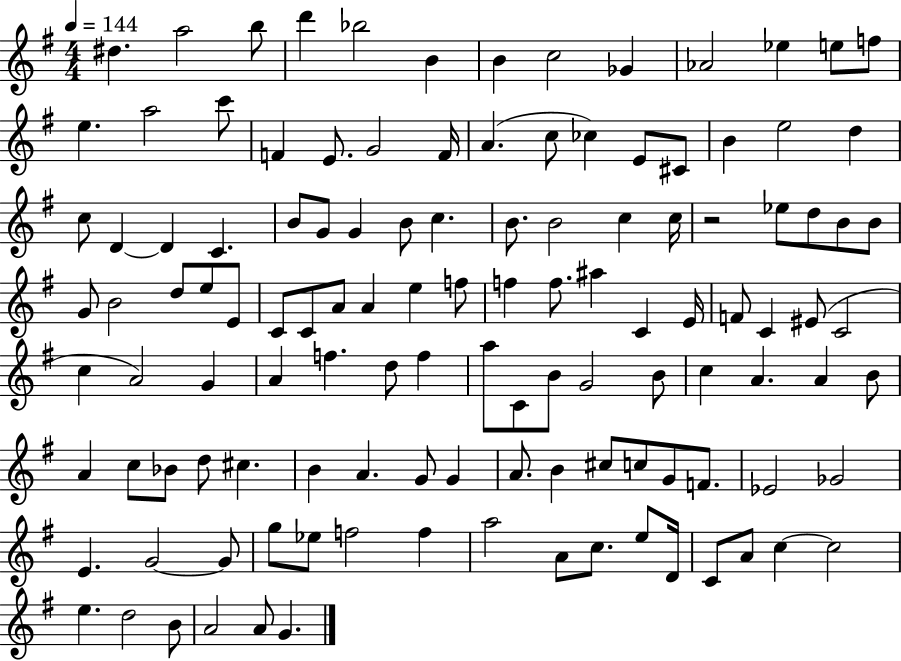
X:1
T:
M:4/4
L:1/8
Q:1/4=144
K:G
^d3 a4 b | d'2 _b4 =B2 | B2 c4 _G2 | _A4 _e2 =e =f |
e3 a4 c' | =F2 E3/2 G4 =F/2 | (A3 c _c2) E ^C | B2 e4 d2 |
c D2- D2 C3 | B G G2 B c3 | B3/2 B4 c2 c/2 | z4 _e d B B |
G B4 d e E | C C A A2 e2 =f | =f2 =f3/2 ^a2 C2 E/2 | =F C2 (^E C4 |
c2 A4) G2 | A2 =f3 d =f2 | a C B G4 B | c2 A3 A2 B |
A2 c _B d ^c3 | B2 A3 G G2 | A3/2 B2 ^c =c G =F3/2 | _E4 _G4 |
E3 G4- G | g _e =f4 =f2 | a4 A c3/2 e D/2 | C A c2- c4 |
e3 d4 B | A4 A G3 |]